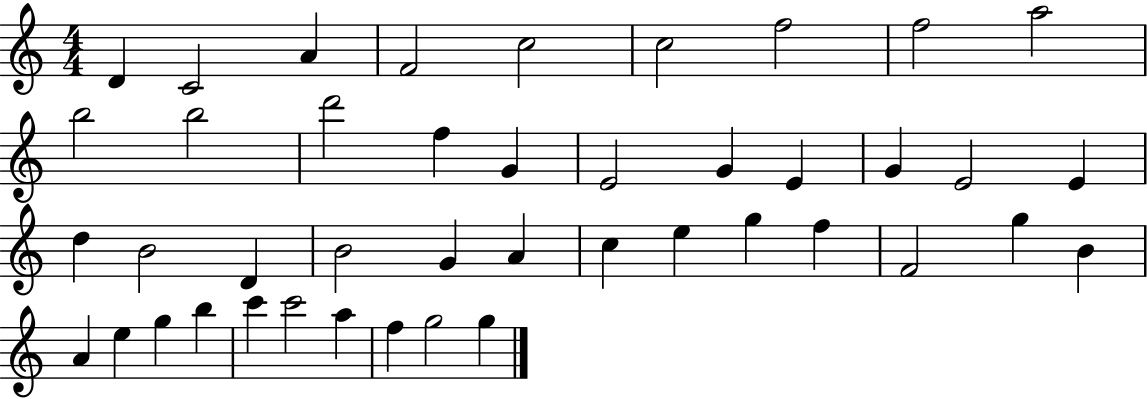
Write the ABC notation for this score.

X:1
T:
M:4/4
L:1/8
K:C
D2 C4 A2 | F4 c4 | c4 f4 | f4 a4 |
b4 b4 | d'4 f2 G2 | E4 G2 E2 | G2 E4 E2 |
d2 B4 D2 | B4 G2 A2 | c2 e2 g2 f2 | F4 g2 B2 |
A2 e2 g2 b2 | c'2 c'4 a2 | f2 g4 g2 |]